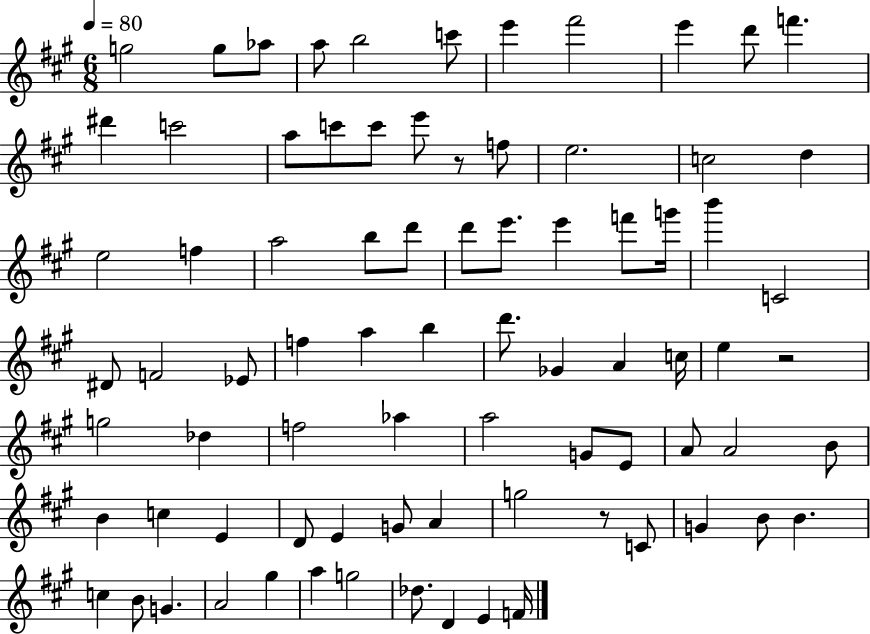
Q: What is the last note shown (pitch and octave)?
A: F4